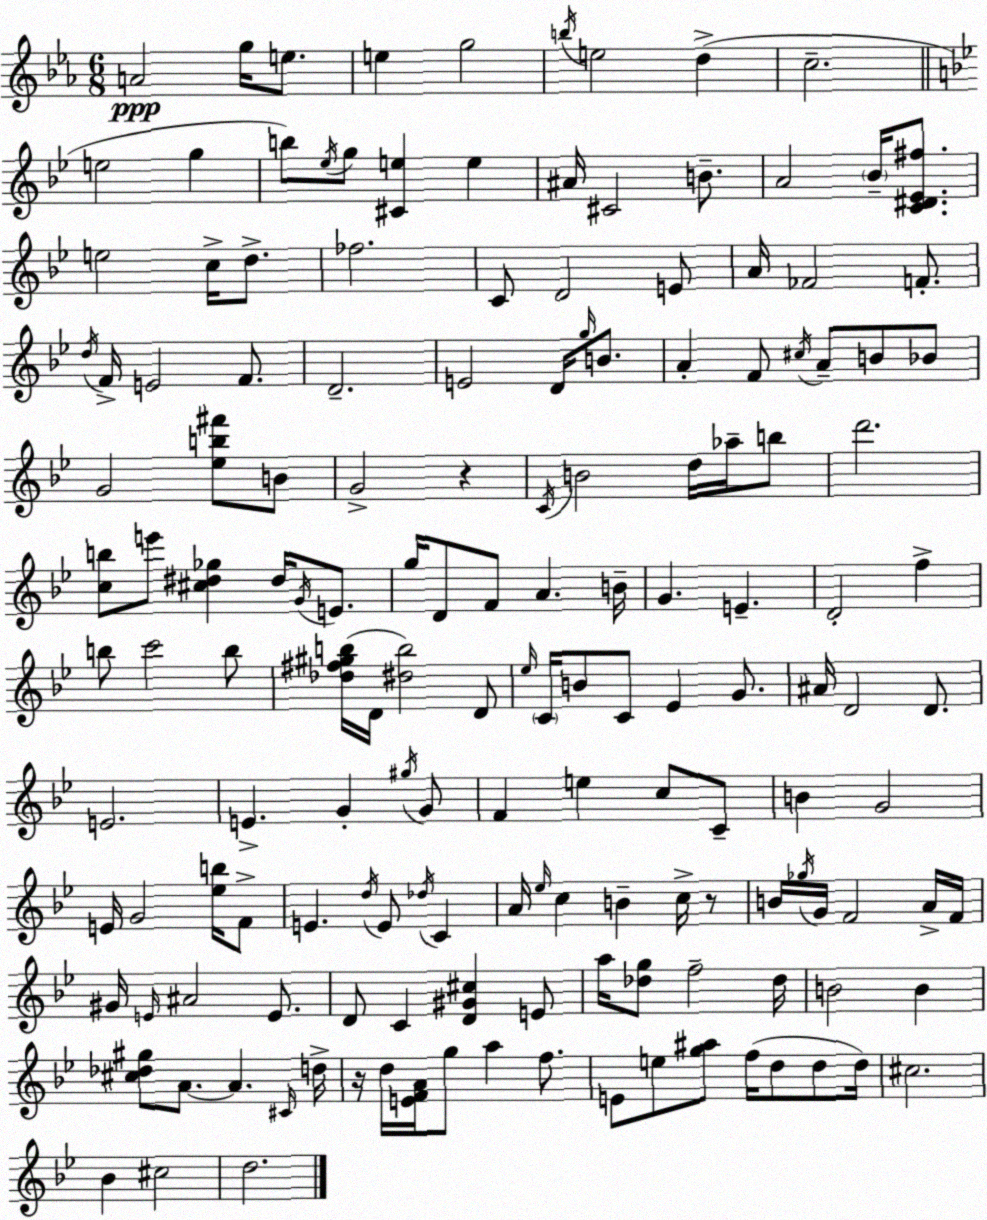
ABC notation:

X:1
T:
M:6/8
L:1/8
K:Eb
!ppp!=A4 g/2 =e3/2 | =e2 g4 | {/=b/2} =e4 (!accent!d2 | !tenuto!c6 ||
K:Bb
=e4 g2 | =b) {/e/2} g [^C=e]2 =e2 | ^A/2 ^C4 !tenuto!=B3/2 | A4 !tenuto!B/2 [C^DE^f]3/2 |
=e4 !accent!c/2 !accent!d3/2 | _f6 | C D4 =E | A/2 _F4 .=F3/2 |
{/d/2} !accent!F/2 =E4 F3/2 | !tenuto!D6 | =E4 D/2 {g/2} =B3/2 | .A2 F {/^c/2} !tenuto!A =B _B |
G4 [e=b^f'] =B | !accent!G4 z2 | {/C/2} =B4 d/2 !tenuto!_a/2 =b | d'6 |
[c=b] =e' [^c^d_g]2 ^d/2 {/=G/2} =E3/2 | g/2 D F A3 !tenuto!=B/2 | G3 !tenuto!=E3 | .D4 !accent!f2 |
=b c'4 =b | ([_d^f^g=b]/2 =D/2 [^d=b]4) =D | {e/2} C/2 =B C E2 G3/2 | ^A/2 D4 D3/2 |
=E6 | !accent!=E3 .G2 {/^g/2} =G | F2 =e2 c !tenuto!C | =B2 G4 |
=E/2 G4 [_e=b]/2 !accent!F | =E3 {/d/2} =E {/_d/2} C2 | A/2 {e/2} c2 !tenuto!=B2 !accent!c/2 z | =B/2 {/_g/2} =G/2 F4 !accent!A/2 F/2 |
^G/2 {=E/2} ^A4 =E3/2 | D C2 [D^G^c]2 =E | a/2 [_dg] !tenuto!f4 _d/2 | =B4 =B2 |
[^c_d^g] A3/2- A3 {^C/2} !accent!=d/2 | z/2 d/2 [=EFA]/2 g a2 f3/2 | =E =e [g^a] (f/2 d d d/2) | ^c6 |
B2 ^c4 | d6 |]